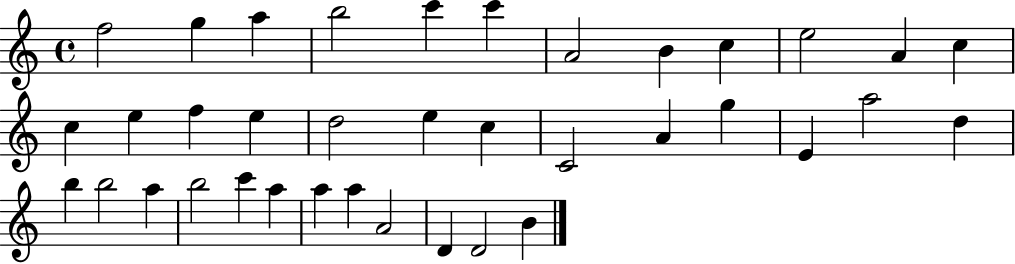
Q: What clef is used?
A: treble